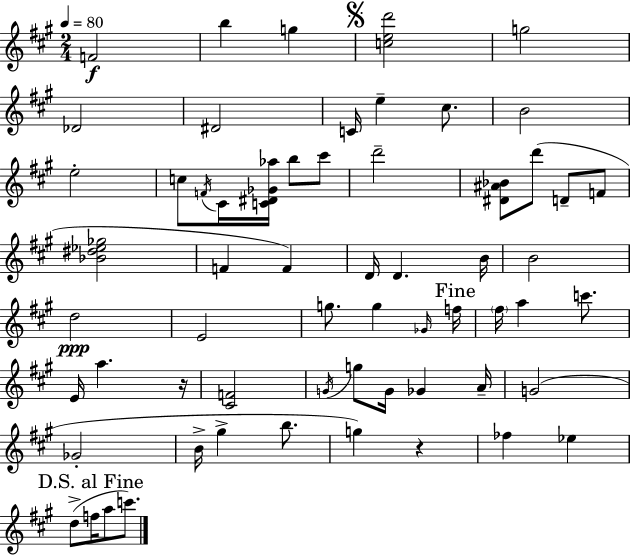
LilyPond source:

{
  \clef treble
  \numericTimeSignature
  \time 2/4
  \key a \major
  \tempo 4 = 80
  f'2\f | b''4 g''4 | \mark \markup { \musicglyph "scripts.segno" } <c'' e'' d'''>2 | g''2 | \break des'2 | dis'2 | c'16 e''4-- cis''8. | b'2 | \break e''2-. | c''8 \acciaccatura { f'16 } cis'16 <c' dis' ges' aes''>16 b''8 cis'''8 | d'''2-- | <dis' ais' bes'>8 d'''8( d'8-- f'8 | \break <bes' dis'' ees'' ges''>2 | f'4 f'4) | d'16 d'4. b'16 | b'2 | \break d''2\ppp | e'2 | g''8. g''4 \grace { ges'16 } f''16 | \once \override Score.RehearsalMark.break-visibility = #begin-of-line-invisible \once \override Score.RehearsalMark.self-alignment-X = #RIGHT \mark "Fine" \parenthesize fis''16 a''4 c'''8. | \break e'16 a''4. r16 | <cis' f'>2 | \acciaccatura { g'16 } g''8 g'16 ges'4 a'16-- | g'2( | \break ges'2-. | b'16-> gis''4-> b''8. | g''4) r4 | fes''4 ees''4 | \break d''8->( f''16 a''8 c'''8.) | \once \override Score.RehearsalMark.break-visibility = #begin-of-line-invisible \once \override Score.RehearsalMark.self-alignment-X = #RIGHT \mark "D.S. al Fine" \bar "|."
}